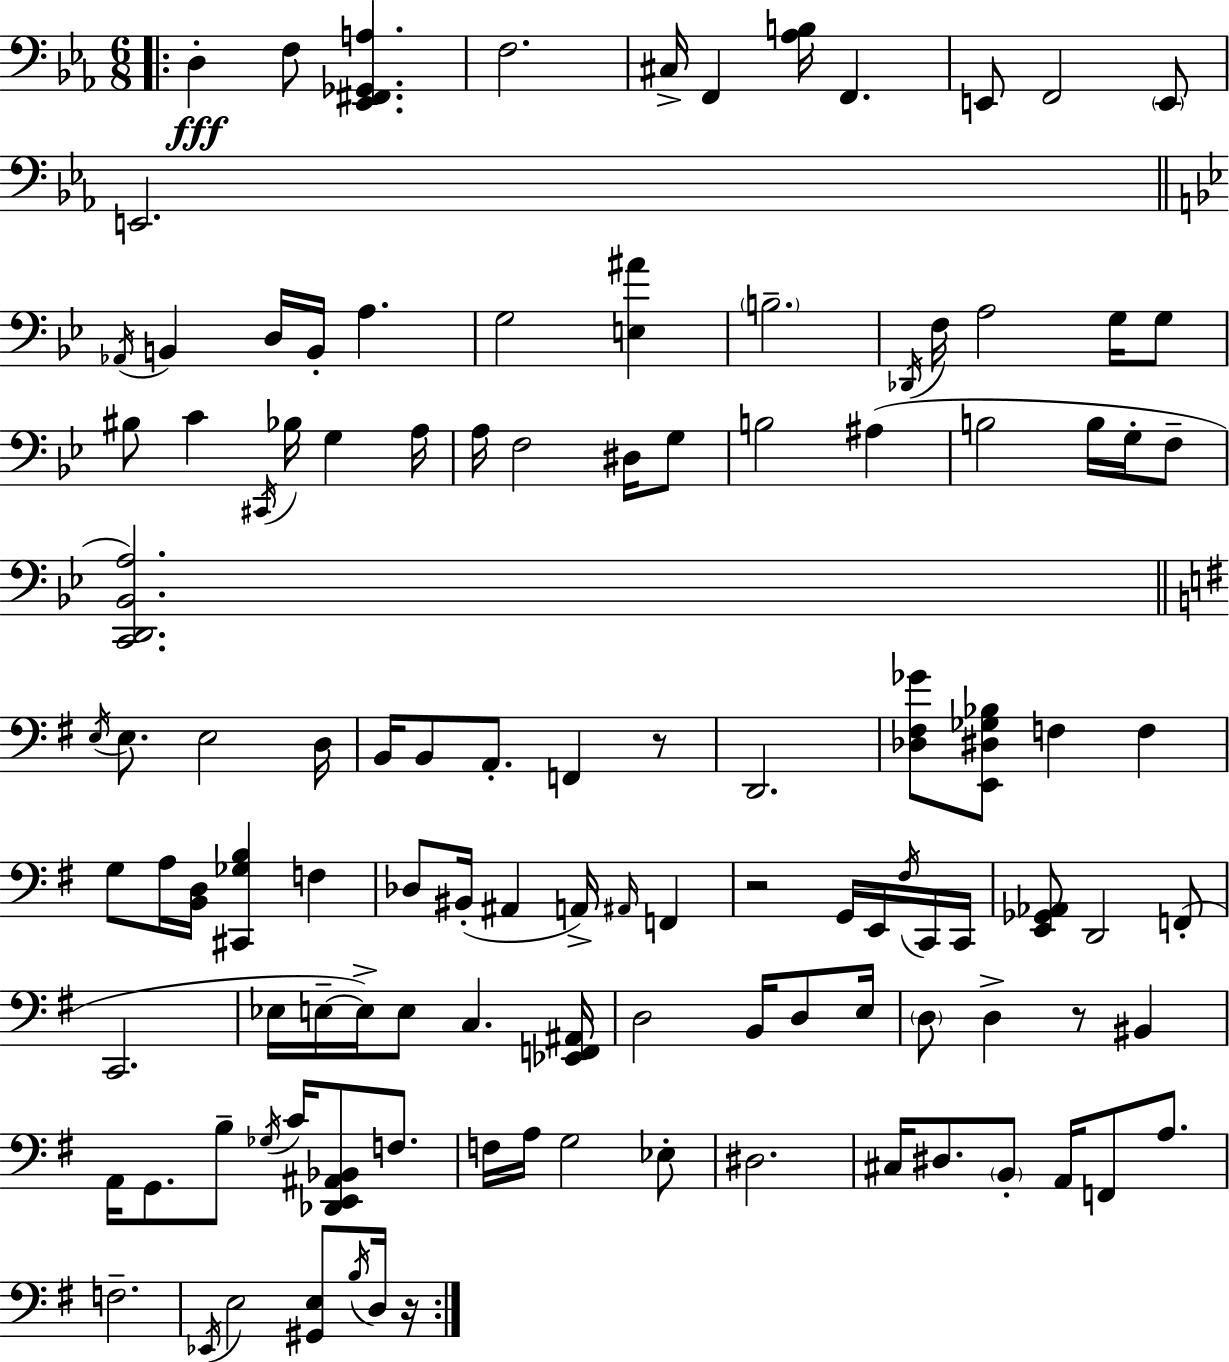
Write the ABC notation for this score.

X:1
T:
M:6/8
L:1/8
K:Eb clef=bass
|: !fff!.D,2 F, [E,,^F,,_G,,=A,]3 | F,6 | !accent!^C,/2 F,,2 [A,=B,]/2 F,,3 | =E,, F,,4 =E,, |
=E,,6 ||
K:Bb clef=bass
{/_A,,/2} =B,,2 D,/2 .=B,,/2 =A,3 | G,4 [=E,^A]2 | !tenuto!=B,6 | {/_D,,/2} F,/2 A,4 G,/2 G, |
^B, C2 {/^C,,/2} _B,/2 G,2 A,/2 | A,/2 F,4 ^D,/2 G, | =B,4 (^A,2 | =B,4 =B,/2 .G,/2 !tenuto!F, |
[C,,D,,B,,A,]6) ||
K:G clef=bass
{/E,/2} E,3/2 E,4 D,/2 | B,,/2 B,, .A,,3/2 =F,,2 z | D,,6 | [_D,F,_G] [E,,^D,_G,_B,] =F,2 =F,2 |
G, A,/2 [B,,D,]/2 [^C,,_G,B,]2 =F,2 | _D, (.^B,,/2 ^A,,2 !accent!=A,,/2) {^A,,/2} =F,,2 | z4 G,,/2 E,,/2 {/F,/2} C,,/2 C,,/2 | [E,,_G,,_A,,] D,,4 (.=F,, |
C,,6 | _E,/2 !tenuto!=E,/2- !accent!=E,/2) =E, C,3 [_E,,=F,,^A,,]/2 | D,4 B,,/2 D, E,/2 | D, !accent!D,2 z ^B,,2 |
A,,/2 G,,3/2 !tenuto!B, {/_G,/2} C/2 [_D,,E,,^A,,_B,,] =F,3/2 | =F,/2 A,/2 G,4 ._E, | ^D,6 | ^C,/2 ^D,3/2 .B,, A,,/2 =F,, A,3/2 |
!tenuto!=F,6 | {/_E,,/2} =E,4 [^G,,=E,] {/B,/2} D,/2 z/2 :|